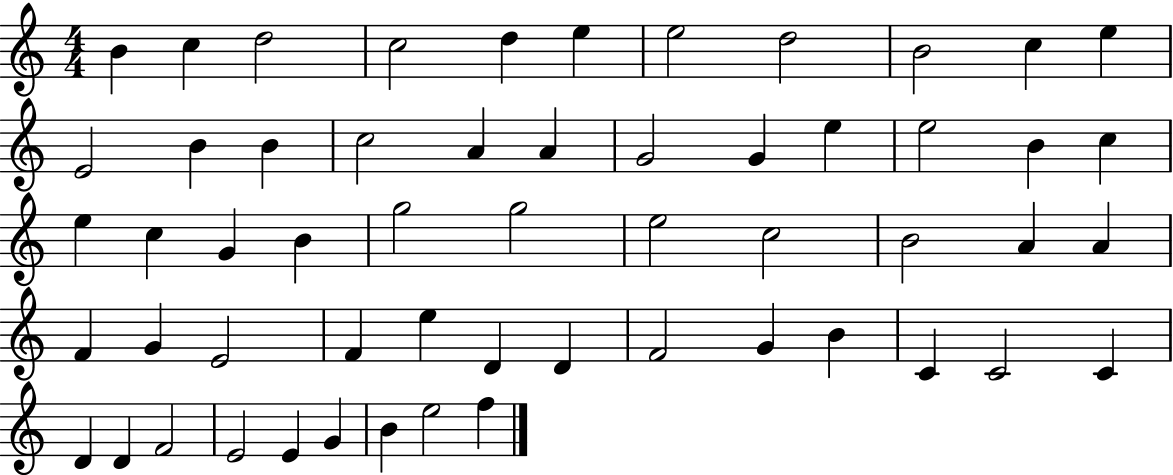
X:1
T:
M:4/4
L:1/8
K:C
B2 c2 d4 | c4 d2 e2 | e4 d4 | B4 c2 e2 |
E4 B2 B2 | c4 A2 A2 | G4 G2 e2 | e4 B2 c2 |
e2 c2 G2 B2 | g4 g4 | e4 c4 | B4 A2 A2 |
F2 G2 E4 | F2 e2 D2 D2 | F4 G2 B2 | C2 C4 C2 |
D2 D2 F4 | E4 E2 G2 | B2 e4 f2 |]